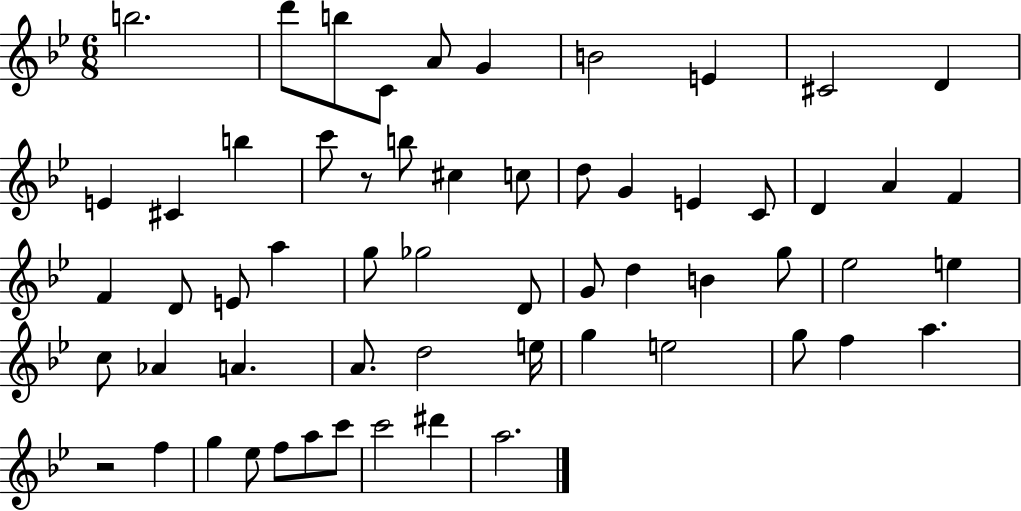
{
  \clef treble
  \numericTimeSignature
  \time 6/8
  \key bes \major
  b''2. | d'''8 b''8 c'8 a'8 g'4 | b'2 e'4 | cis'2 d'4 | \break e'4 cis'4 b''4 | c'''8 r8 b''8 cis''4 c''8 | d''8 g'4 e'4 c'8 | d'4 a'4 f'4 | \break f'4 d'8 e'8 a''4 | g''8 ges''2 d'8 | g'8 d''4 b'4 g''8 | ees''2 e''4 | \break c''8 aes'4 a'4. | a'8. d''2 e''16 | g''4 e''2 | g''8 f''4 a''4. | \break r2 f''4 | g''4 ees''8 f''8 a''8 c'''8 | c'''2 dis'''4 | a''2. | \break \bar "|."
}